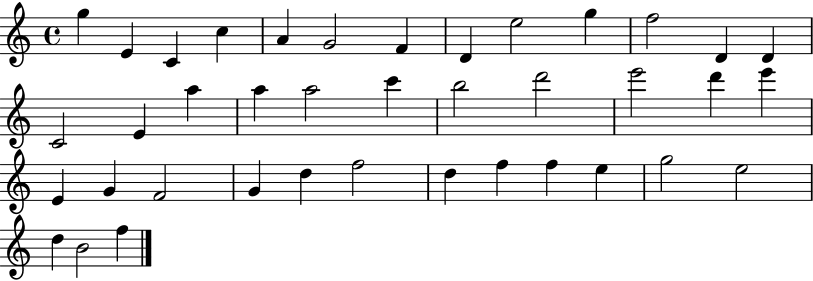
{
  \clef treble
  \time 4/4
  \defaultTimeSignature
  \key c \major
  g''4 e'4 c'4 c''4 | a'4 g'2 f'4 | d'4 e''2 g''4 | f''2 d'4 d'4 | \break c'2 e'4 a''4 | a''4 a''2 c'''4 | b''2 d'''2 | e'''2 d'''4 e'''4 | \break e'4 g'4 f'2 | g'4 d''4 f''2 | d''4 f''4 f''4 e''4 | g''2 e''2 | \break d''4 b'2 f''4 | \bar "|."
}